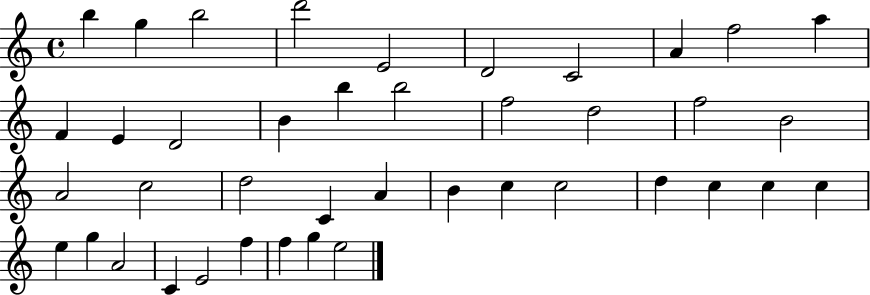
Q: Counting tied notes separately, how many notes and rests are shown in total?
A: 41